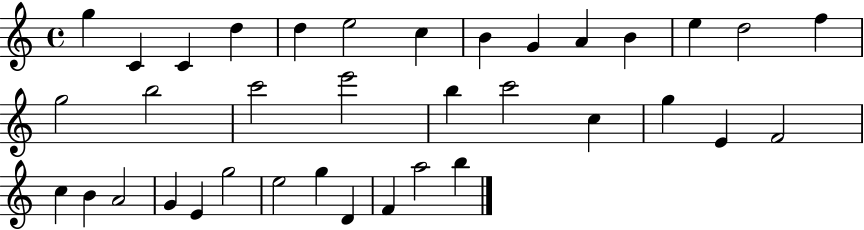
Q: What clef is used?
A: treble